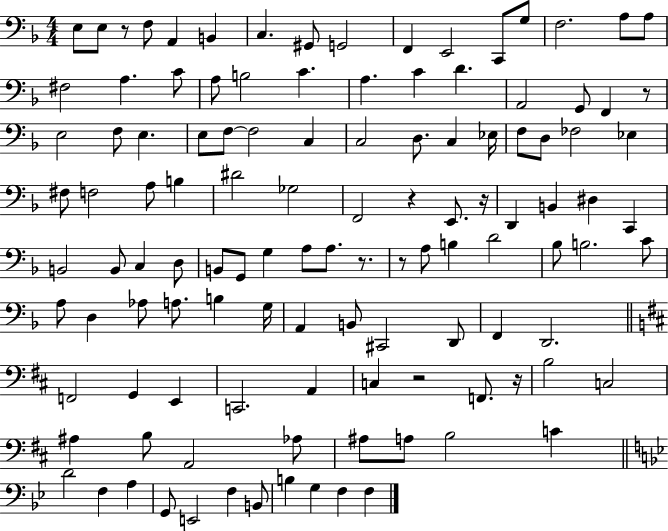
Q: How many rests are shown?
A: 8